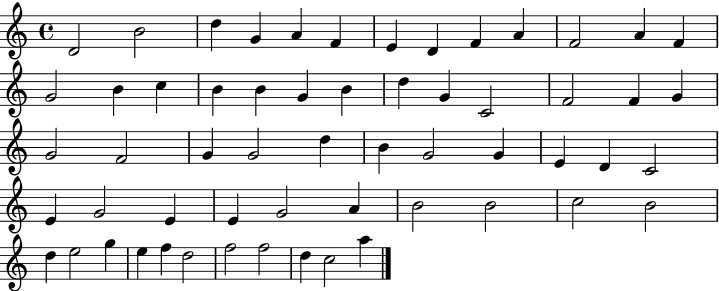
{
  \clef treble
  \time 4/4
  \defaultTimeSignature
  \key c \major
  d'2 b'2 | d''4 g'4 a'4 f'4 | e'4 d'4 f'4 a'4 | f'2 a'4 f'4 | \break g'2 b'4 c''4 | b'4 b'4 g'4 b'4 | d''4 g'4 c'2 | f'2 f'4 g'4 | \break g'2 f'2 | g'4 g'2 d''4 | b'4 g'2 g'4 | e'4 d'4 c'2 | \break e'4 g'2 e'4 | e'4 g'2 a'4 | b'2 b'2 | c''2 b'2 | \break d''4 e''2 g''4 | e''4 f''4 d''2 | f''2 f''2 | d''4 c''2 a''4 | \break \bar "|."
}